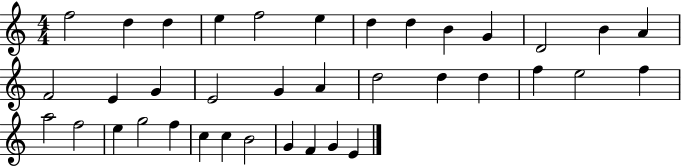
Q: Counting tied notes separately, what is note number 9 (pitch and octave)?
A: B4